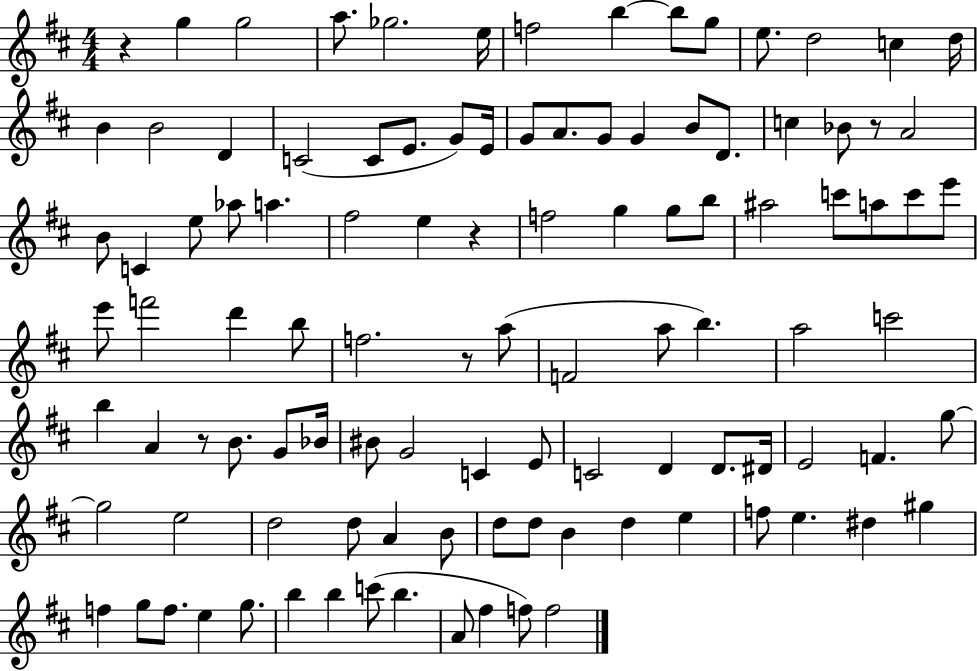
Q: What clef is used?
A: treble